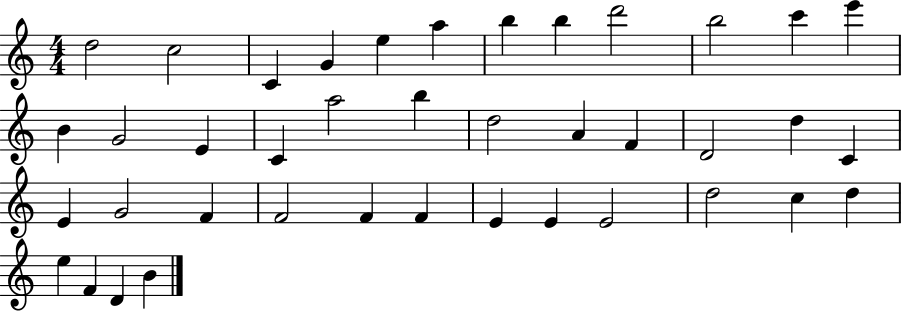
D5/h C5/h C4/q G4/q E5/q A5/q B5/q B5/q D6/h B5/h C6/q E6/q B4/q G4/h E4/q C4/q A5/h B5/q D5/h A4/q F4/q D4/h D5/q C4/q E4/q G4/h F4/q F4/h F4/q F4/q E4/q E4/q E4/h D5/h C5/q D5/q E5/q F4/q D4/q B4/q